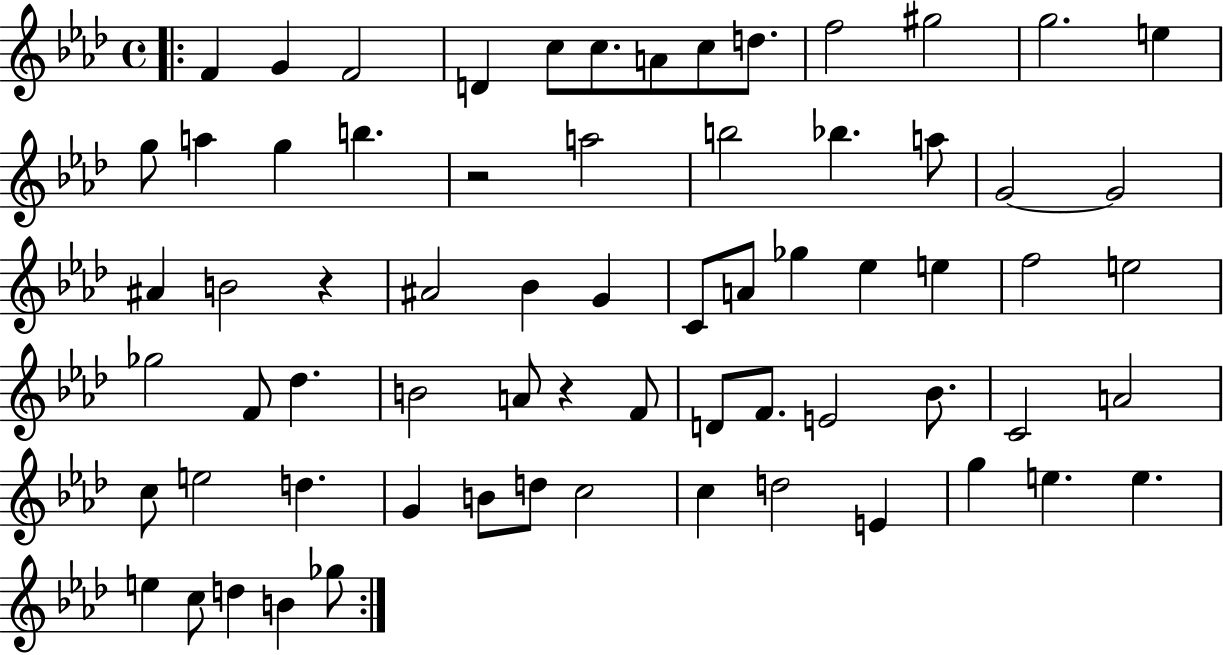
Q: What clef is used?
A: treble